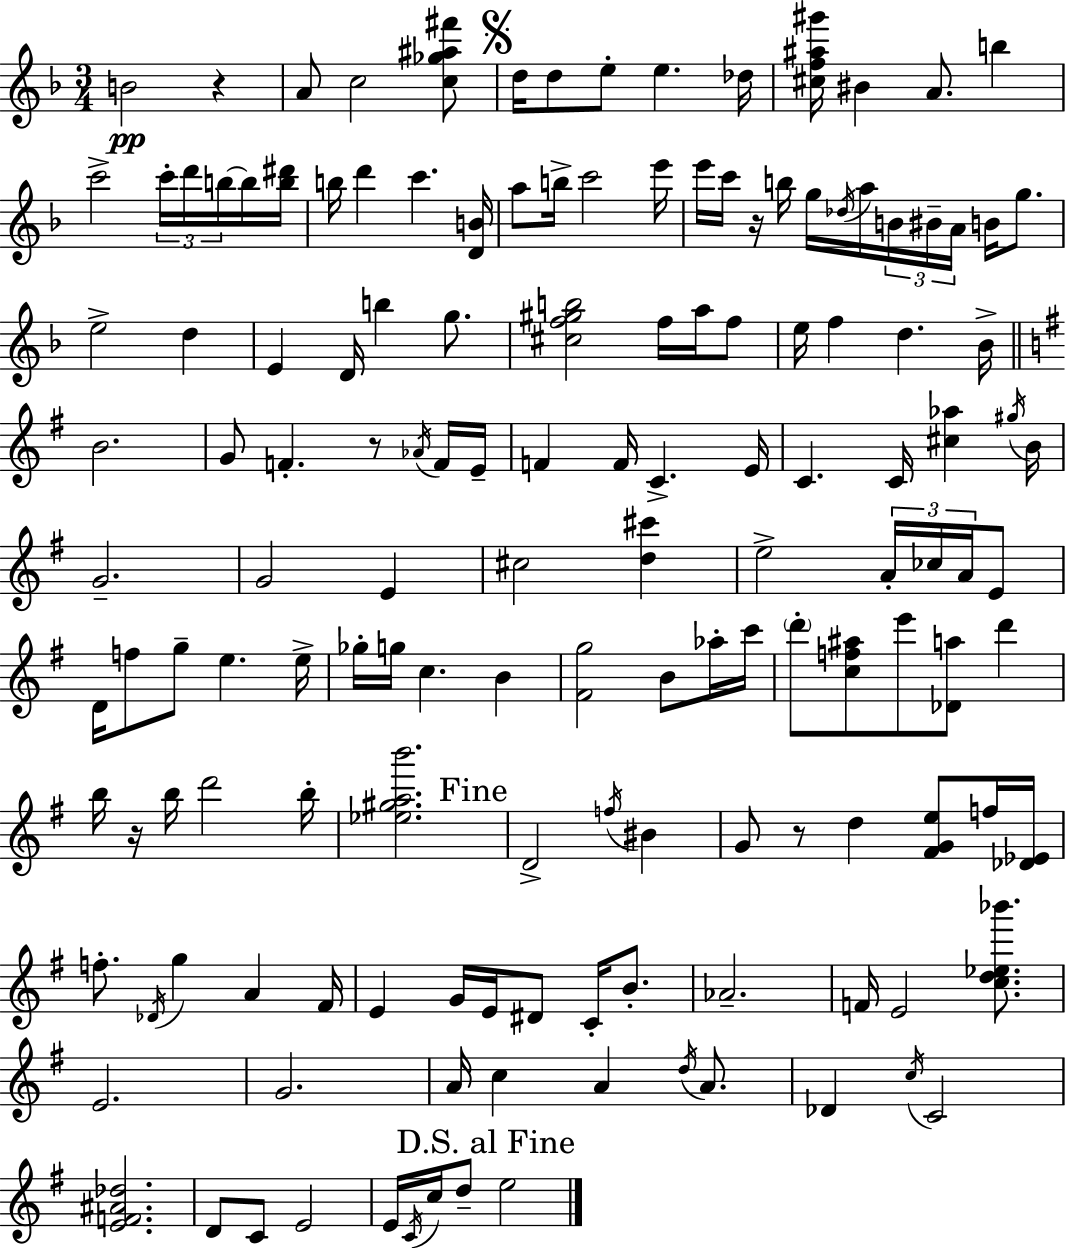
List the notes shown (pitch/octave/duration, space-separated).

B4/h R/q A4/e C5/h [C5,Gb5,A#5,F#6]/e D5/s D5/e E5/e E5/q. Db5/s [C#5,F5,A#5,G#6]/s B#4/q A4/e. B5/q C6/h 3(C6/s D6/s B5/s) B5/s [B5,D#6]/s B5/s D6/q C6/q. [D4,B4]/s A5/e B5/s C6/h E6/s E6/s C6/s R/s B5/s G5/s {Db5/s} A5/s 3(B4/s B#4/s A4/s) B4/s G5/e. E5/h D5/q E4/q D4/s B5/q G5/e. [C#5,F5,G#5,B5]/h F5/s A5/s F5/e E5/s F5/q D5/q. Bb4/s B4/h. G4/e F4/q. R/e {Ab4/s} F4/s E4/s F4/q F4/s C4/q. E4/s C4/q. C4/s [C#5,Ab5]/q {G#5/s} B4/s G4/h. G4/h E4/q C#5/h [D5,C#6]/q E5/h 3(A4/s Cb5/s A4/s) E4/e D4/s F5/e G5/e E5/q. E5/s Gb5/s G5/s C5/q. B4/q [F#4,G5]/h B4/e Ab5/s C6/s D6/e [C5,F5,A#5]/e E6/e [Db4,A5]/e D6/q B5/s R/s B5/s D6/h B5/s [Eb5,G#5,A5,B6]/h. D4/h {F5/s} B#4/q G4/e R/e D5/q [F#4,G4,E5]/e F5/s [Db4,Eb4]/s F5/e. {Db4/s} G5/q A4/q F#4/s E4/q G4/s E4/s D#4/e C4/s B4/e. Ab4/h. F4/s E4/h [C5,D5,Eb5,Bb6]/e. E4/h. G4/h. A4/s C5/q A4/q {D5/s} A4/e. Db4/q {C5/s} C4/h [E4,F4,A#4,Db5]/h. D4/e C4/e E4/h E4/s {C4/s} C5/s D5/e E5/h